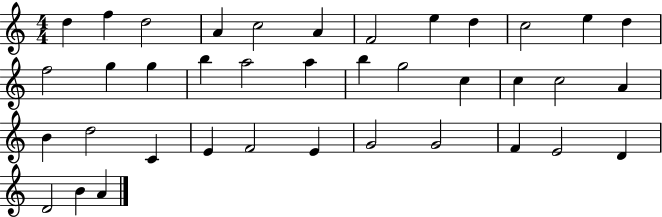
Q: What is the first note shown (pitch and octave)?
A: D5